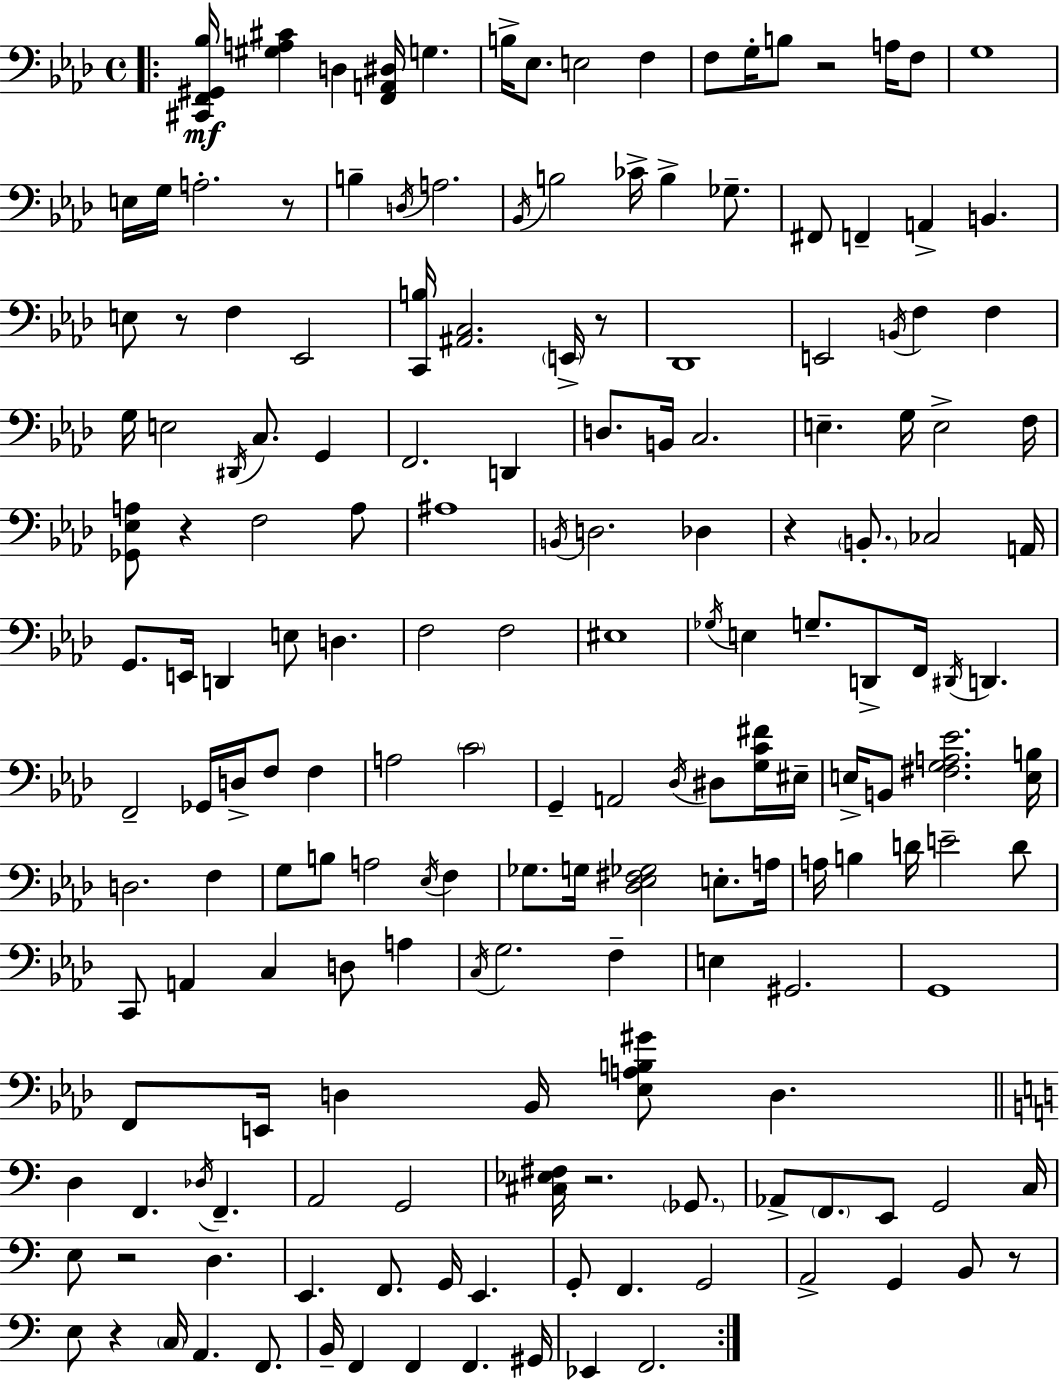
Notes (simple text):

[C#2,F2,G#2,Bb3]/s [G#3,A3,C#4]/q D3/q [F2,A2,D#3]/s G3/q. B3/s Eb3/e. E3/h F3/q F3/e G3/s B3/e R/h A3/s F3/e G3/w E3/s G3/s A3/h. R/e B3/q {D3/s} A3/h. {Bb2/s} B3/h Cb4/s B3/q Gb3/e. F#2/e F2/q A2/q B2/q. E3/e R/e F3/q Eb2/h [C2,B3]/s [A#2,C3]/h. E2/s R/e Db2/w E2/h {B2/s} F3/q F3/q G3/s E3/h {D#2/s} C3/e. G2/q F2/h. D2/q D3/e. B2/s C3/h. E3/q. G3/s E3/h F3/s [Gb2,Eb3,A3]/e R/q F3/h A3/e A#3/w {B2/s} D3/h. Db3/q R/q B2/e. Cb3/h A2/s G2/e. E2/s D2/q E3/e D3/q. F3/h F3/h E#3/w {Gb3/s} E3/q G3/e. D2/e F2/s {D#2/s} D2/q. F2/h Gb2/s D3/s F3/e F3/q A3/h C4/h G2/q A2/h {Db3/s} D#3/e [G3,C4,F#4]/s E#3/s E3/s B2/e [F#3,G3,A3,Eb4]/h. [E3,B3]/s D3/h. F3/q G3/e B3/e A3/h {Eb3/s} F3/q Gb3/e. G3/s [Db3,Eb3,F#3,Gb3]/h E3/e. A3/s A3/s B3/q D4/s E4/h D4/e C2/e A2/q C3/q D3/e A3/q {C3/s} G3/h. F3/q E3/q G#2/h. G2/w F2/e E2/s D3/q Bb2/s [Eb3,A3,B3,G#4]/e D3/q. D3/q F2/q. {Db3/s} F2/q. A2/h G2/h [C#3,Eb3,F#3]/s R/h. Gb2/e. Ab2/e F2/e. E2/e G2/h C3/s E3/e R/h D3/q. E2/q. F2/e. G2/s E2/q. G2/e F2/q. G2/h A2/h G2/q B2/e R/e E3/e R/q C3/s A2/q. F2/e. B2/s F2/q F2/q F2/q. G#2/s Eb2/q F2/h.